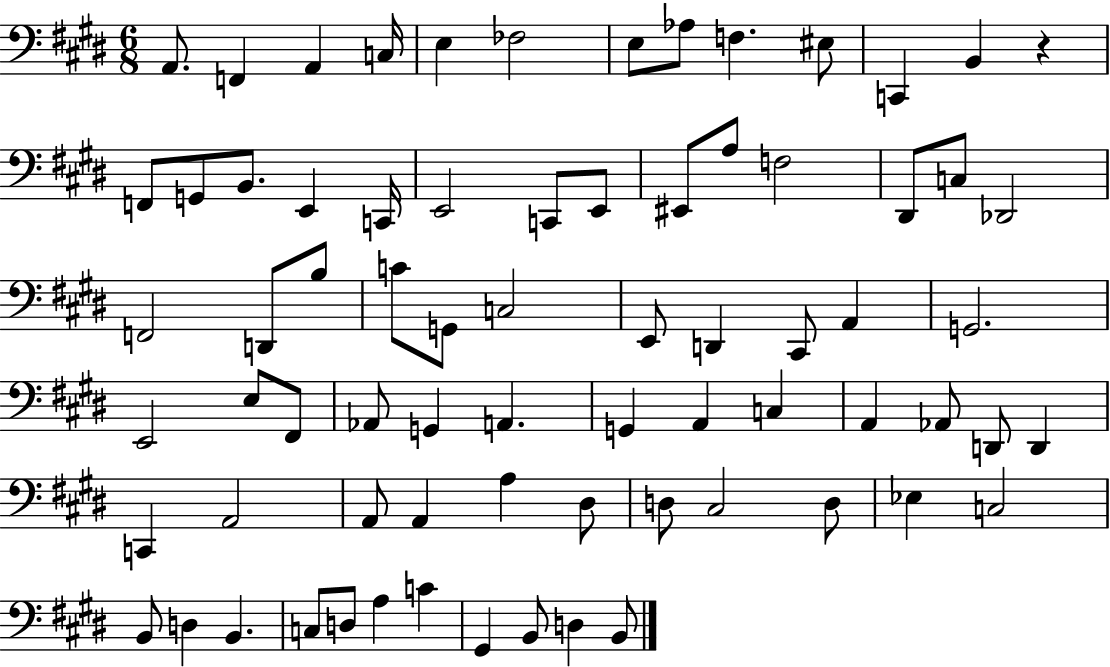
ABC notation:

X:1
T:
M:6/8
L:1/8
K:E clef=bass
A,,3/2 =F,,2 A,,2 =C,/2 | E,2 _F,4 | E, _A, =F,3 ^E, | =C,,2 B,,2 z2 |
=F,, =G,, B,,3/2 E,,2 =C,,/2 | E,,4 =C,, E,, | ^E,, A, =F,4 | D,, =C, _D,,4 |
=F,,4 =D,, B, | =C =G,, =C,4 | E,, =D,,2 C,, A,,2 | =G,,6 |
E,,4 E, F,, | _A,, =G,,2 =A,,3 | =G,,2 A,,2 =C,2 | A,,2 _A,, =D,, =D,,2 |
=C,,2 A,,4 | A,, A,,2 A,2 D, | =D, C,4 =D, | _E,2 =C,4 |
B,, =D,2 B,,3 | =C, =D, A,2 =C2 | G,,2 B,, =D,2 B,, |]